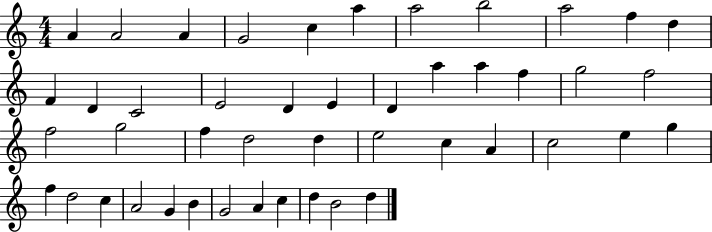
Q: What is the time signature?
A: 4/4